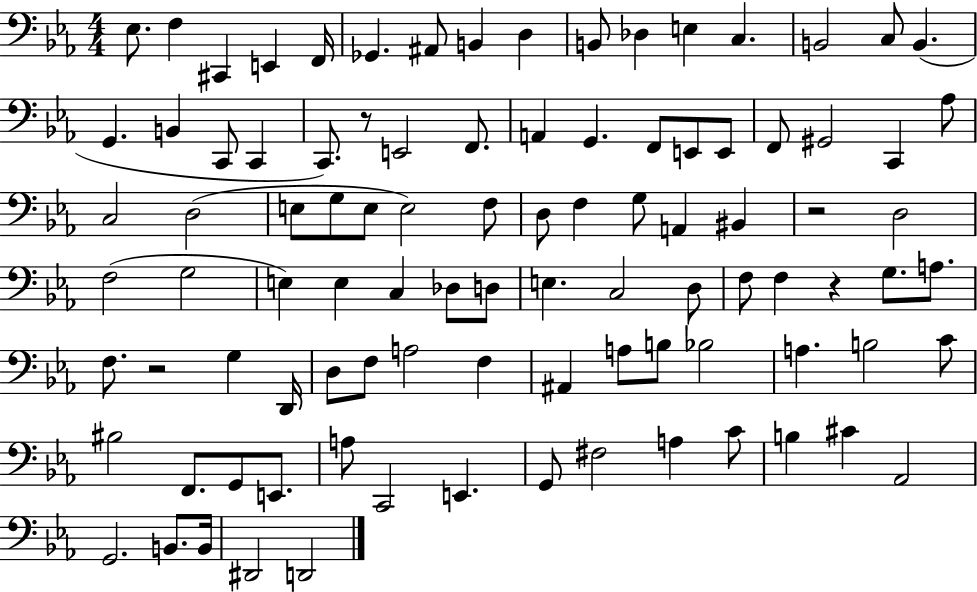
X:1
T:
M:4/4
L:1/8
K:Eb clef=bass
E,3/2 F,2 ^C,,2 =E,,2 F,,/2 | _G,,3 ^A,, =B,,2 D,2 | =B,, _D,2 =E,2 C,3 | =B,,4 C, (=B,,3 |
G,,3 =B,,2 C,, C,,2 | C,,3/2) z =E,,4 F,,3/2 | =A,,2 G,,3 F,, =E,, =E,, | F,, ^G,,4 C,,2 A, |
C,4 (D,4 | =E, G, =E, =E,4) F, | D, F,2 G, =A,,2 ^B,,2 | z4 D,4 |
(F,4 G,4 | =E,2) =E,2 C,2 _D, =D, | =E,3 C,4 D, | F, F,2 z2 G,3/2 =A,3/2 |
F,3/2 z4 G,2 D,,/2 | D, F, =A,4 F,2 | ^A,,2 =A, =B, _B,4 | =A,3 =B,4 C |
^B,4 F,,3/2 G,, =E,,3/2 | =A, C,,4 =E,,3 | G,, ^F,4 =A,2 C | =B,2 ^C2 A,,4 |
G,,6 =B,,3/2 =B,,/2 | ^D,,4 =D,,4 |]